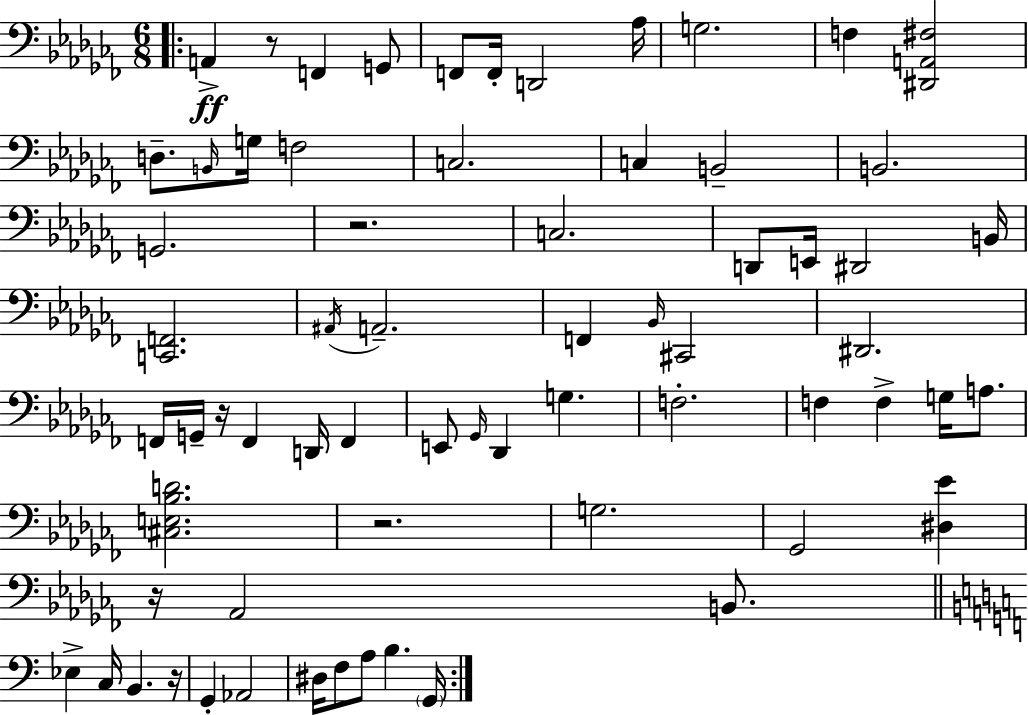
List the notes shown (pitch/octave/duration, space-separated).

A2/q R/e F2/q G2/e F2/e F2/s D2/h Ab3/s G3/h. F3/q [D#2,A2,F#3]/h D3/e. {B2/s} G3/s F3/h C3/h. C3/q B2/h B2/h. G2/h. R/h. C3/h. D2/e E2/s D#2/h B2/s [C2,F2]/h. {A#2/s} A2/h. F2/q {Bb2/s} C#2/h D#2/h. F2/s G2/s R/s F2/q D2/s F2/q E2/e {Gb2/s} Db2/q G3/q. F3/h. F3/q F3/q G3/s A3/e. [C#3,E3,Bb3,D4]/h. R/h. G3/h. Gb2/h [D#3,Eb4]/q R/s Ab2/h B2/e. Eb3/q C3/s B2/q. R/s G2/q Ab2/h D#3/s F3/e A3/e B3/q. G2/s